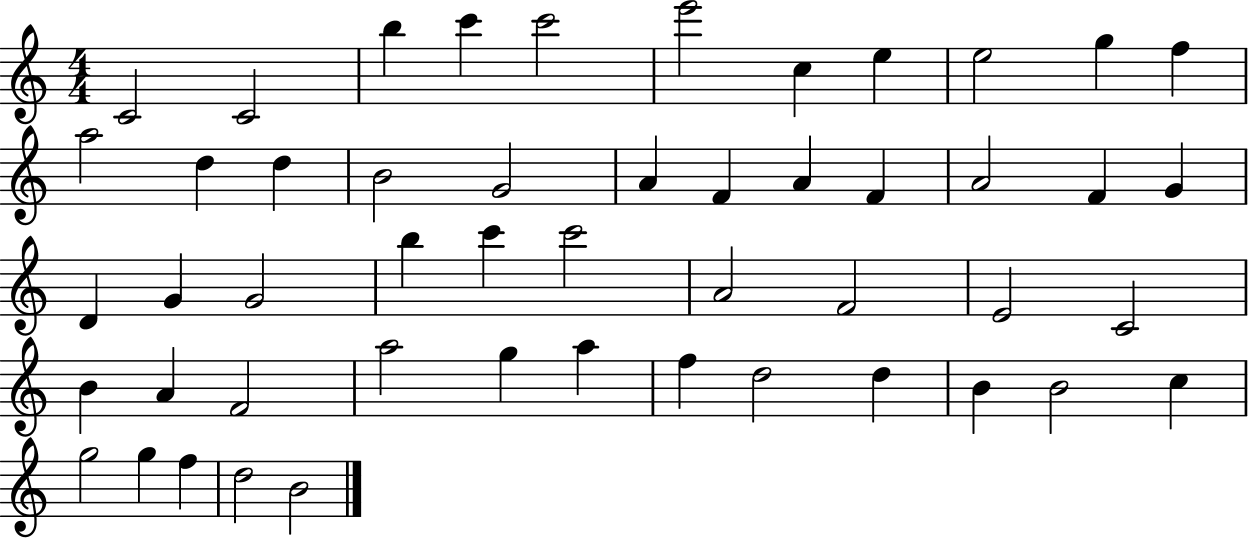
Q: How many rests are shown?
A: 0